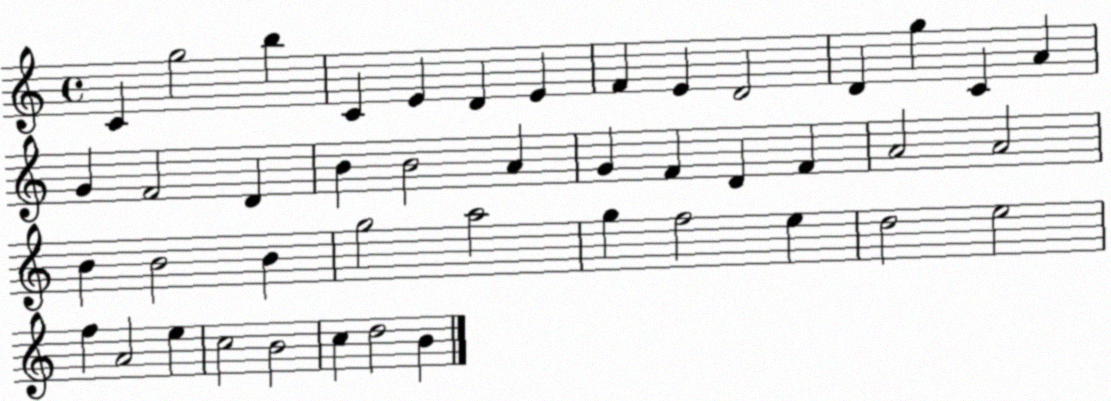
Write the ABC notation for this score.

X:1
T:
M:C
L:1/8
K:C
C2 g4 b2 | C2 E2 D2 E2 | F2 E2 D4 | D2 g2 C2 A2 |
G2 F4 D2 | B2 B4 A2 | G2 F2 D2 F2 | A4 A4 |
B2 B4 B2 | g4 a4 | g2 f4 e2 | d4 e4 |
f2 A4 e2 | c4 B4 | c2 d4 B2 |]